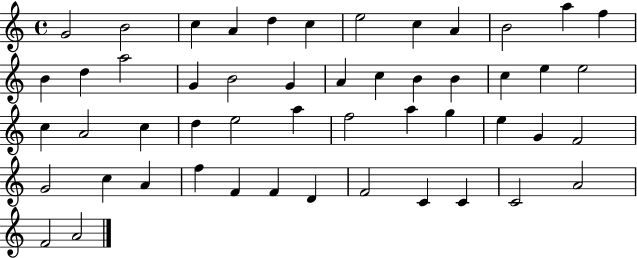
G4/h B4/h C5/q A4/q D5/q C5/q E5/h C5/q A4/q B4/h A5/q F5/q B4/q D5/q A5/h G4/q B4/h G4/q A4/q C5/q B4/q B4/q C5/q E5/q E5/h C5/q A4/h C5/q D5/q E5/h A5/q F5/h A5/q G5/q E5/q G4/q F4/h G4/h C5/q A4/q F5/q F4/q F4/q D4/q F4/h C4/q C4/q C4/h A4/h F4/h A4/h